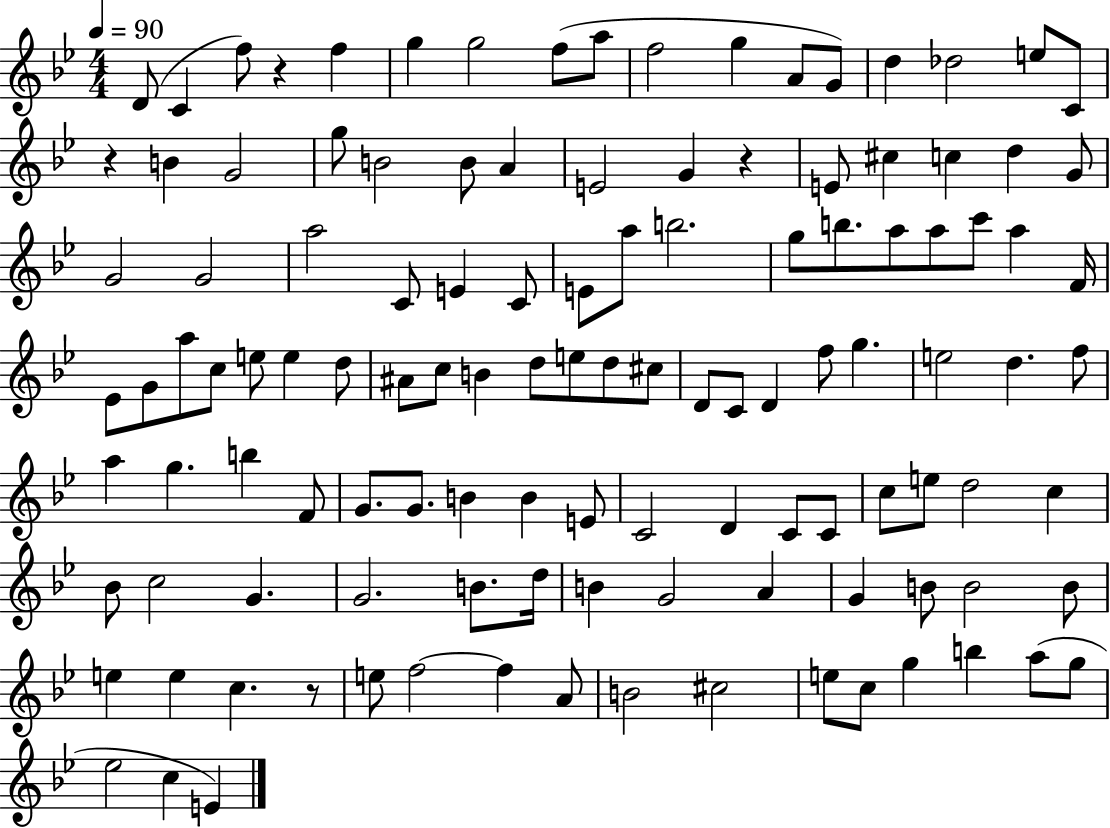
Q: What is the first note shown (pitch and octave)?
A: D4